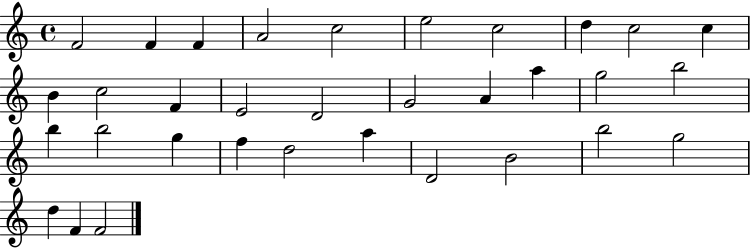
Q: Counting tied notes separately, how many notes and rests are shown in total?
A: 33